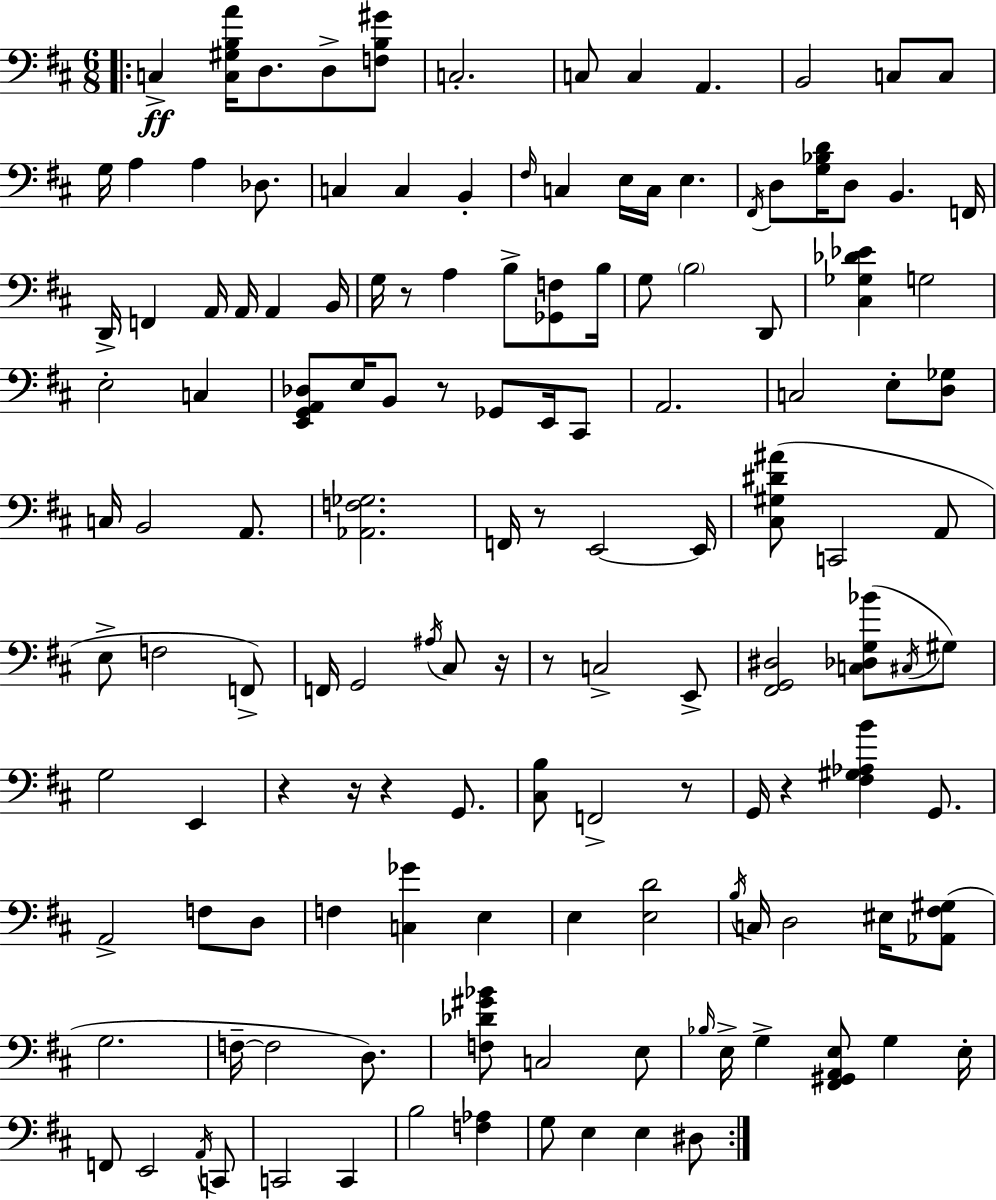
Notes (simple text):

C3/q [C3,G#3,B3,A4]/s D3/e. D3/e [F3,B3,G#4]/e C3/h. C3/e C3/q A2/q. B2/h C3/e C3/e G3/s A3/q A3/q Db3/e. C3/q C3/q B2/q {F#3/s} C3/q E3/s C3/s E3/q. {F#2/s} D3/e [G3,Bb3,D4]/s D3/e B2/q. F2/s D2/s F2/q A2/s A2/s A2/q B2/s G3/s R/e A3/q B3/e [Gb2,F3]/e B3/s G3/e B3/h D2/e [C#3,Gb3,Db4,Eb4]/q G3/h E3/h C3/q [E2,G2,A2,Db3]/e E3/s B2/e R/e Gb2/e E2/s C#2/e A2/h. C3/h E3/e [D3,Gb3]/e C3/s B2/h A2/e. [Ab2,F3,Gb3]/h. F2/s R/e E2/h E2/s [C#3,G#3,D#4,A#4]/e C2/h A2/e E3/e F3/h F2/e F2/s G2/h {A#3/s} C#3/e R/s R/e C3/h E2/e [F#2,G2,D#3]/h [C3,Db3,G3,Bb4]/e {C#3/s} G#3/e G3/h E2/q R/q R/s R/q G2/e. [C#3,B3]/e F2/h R/e G2/s R/q [F#3,G#3,Ab3,B4]/q G2/e. A2/h F3/e D3/e F3/q [C3,Gb4]/q E3/q E3/q [E3,D4]/h {B3/s} C3/s D3/h E#3/s [Ab2,F#3,G#3]/e G3/h. F3/s F3/h D3/e. [F3,Db4,G#4,Bb4]/e C3/h E3/e {Bb3/s} E3/s G3/q [F#2,G#2,A2,E3]/e G3/q E3/s F2/e E2/h {A2/s} C2/e C2/h C2/q B3/h [F3,Ab3]/q G3/e E3/q E3/q D#3/e